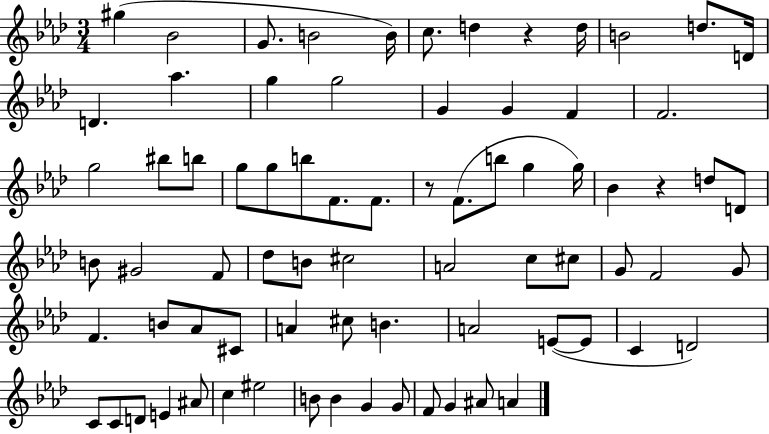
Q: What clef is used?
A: treble